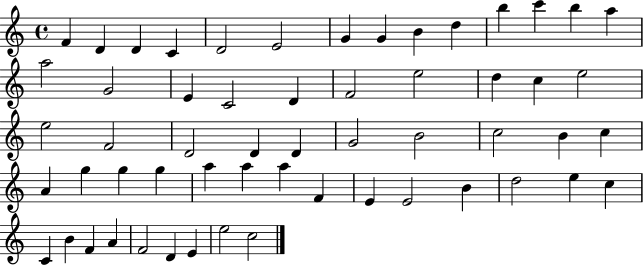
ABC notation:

X:1
T:
M:C
L:1/8
K:C
F2 D2 D2 C2 | D4 E4 | G2 G2 B2 d2 | b2 c'2 b2 a2 |
a4 G4 | E2 C4 D2 | F4 e4 | d2 c2 e4 |
e4 F4 | D4 D2 D2 | G4 B4 | c4 B2 c2 |
A2 g2 g2 g2 | a2 a2 a2 F2 | E2 E4 B2 | d4 e2 c2 |
C2 B2 F2 A2 | F4 D2 E2 | e4 c4 |]